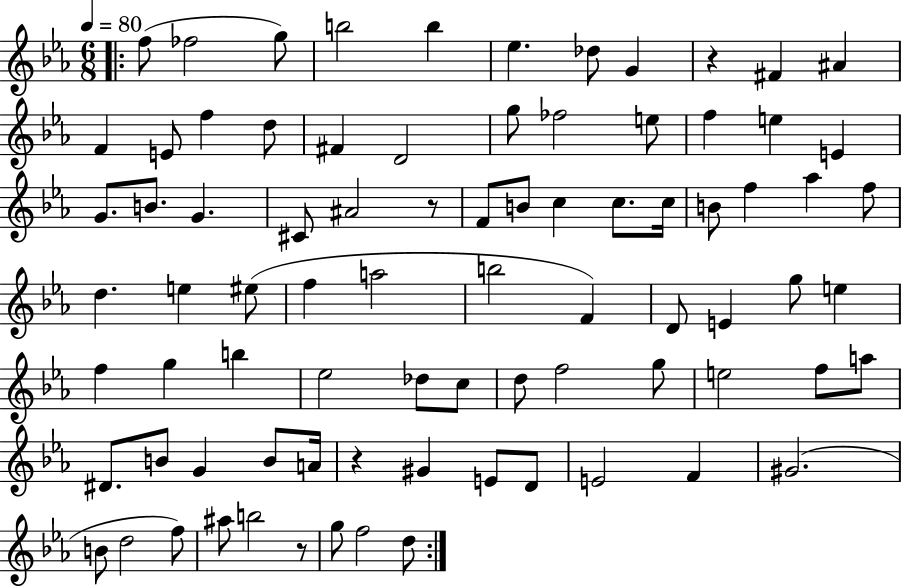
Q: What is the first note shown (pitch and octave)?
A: F5